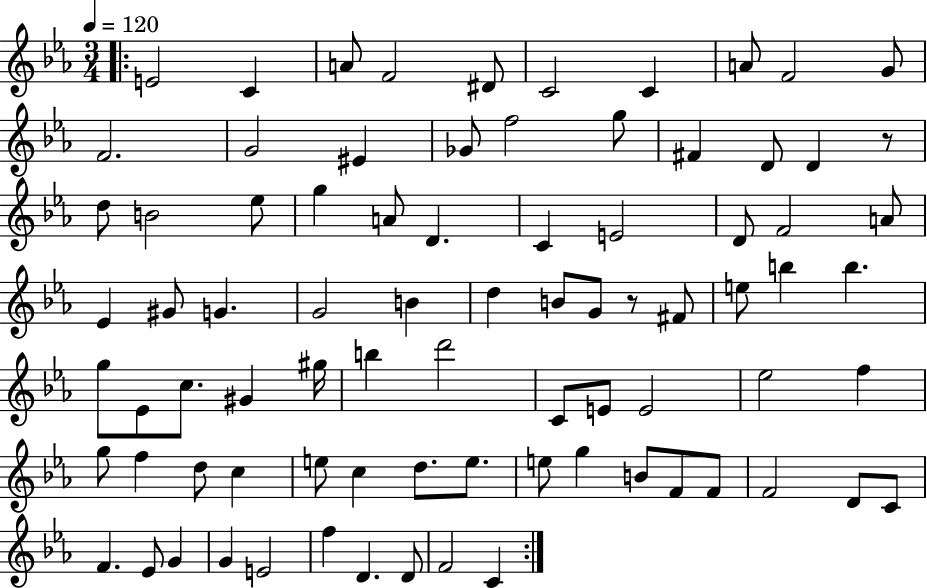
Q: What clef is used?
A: treble